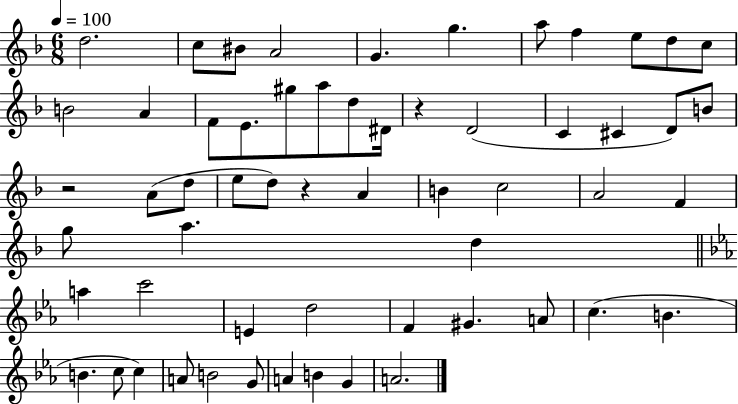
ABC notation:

X:1
T:
M:6/8
L:1/8
Q:1/4=100
K:F
d6 | c ^B A4 | G3 g3 | a f2 e d c |
=B4 A2 | F E3/2 ^g a d ^D/2 | z2 (D4 | C2 ^C2 D) =B |
z4 (A d | e d) z2 A2 | =B2 c4 | A4 F2 |
g a3 d2 ||
K:Eb
=a2 c'4 | =E2 d4 | F2 ^G3 =A | (c3 =B3 |
=B3 c c2) | =A =B4 G | =A2 =B2 G2 | =A6 |]